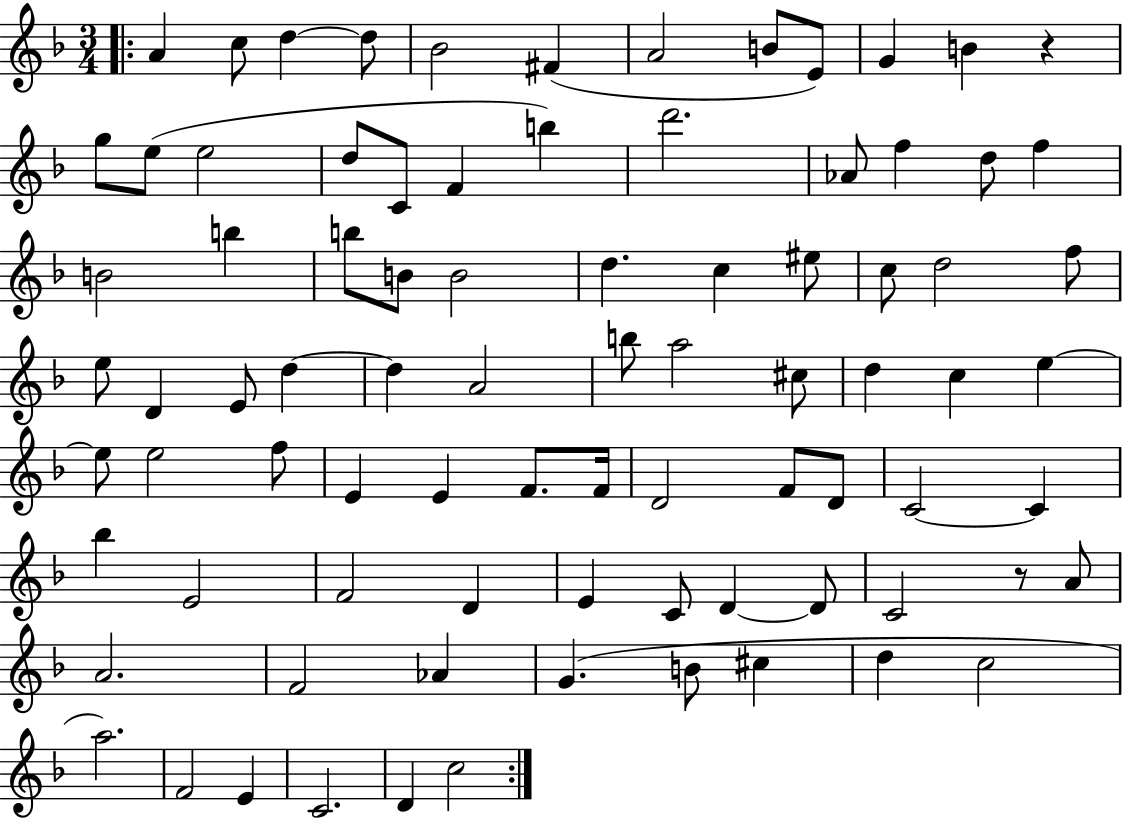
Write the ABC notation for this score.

X:1
T:
M:3/4
L:1/8
K:F
|: A2 c d2- d | B4 (^F2 | A4 =B E) | G2 =B2 z2 |
g (e e4 | d C F2 =b2) | d'6 | _A f2 d f2 |
=B4 =b2 | =b =B =B4 | d3 c2 ^e | c d4 f |
e D2 E d2- | d2 A4 | =b a4 ^c | d2 c2 e2- |
e e4 f | E2 E2 F3/2 F/2 | D4 F D | C4- C2 |
b2 E4 | F4 D2 | E2 C D2- D | C4 z A |
A6 | F4 _A2 | (G3 =B ^c2 | d2 c4 |
a6) | F4 E2 | C6 | D2 c4 :|